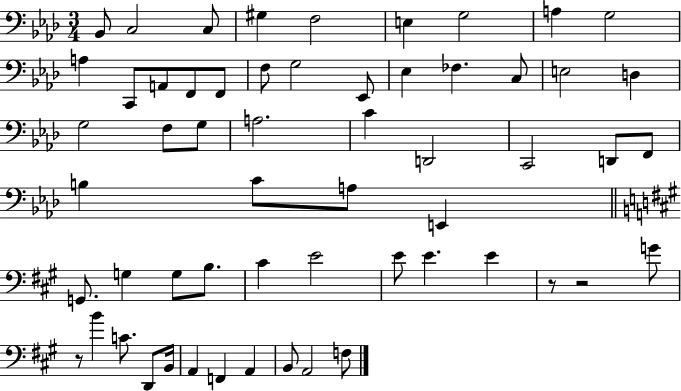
Bb2/e C3/h C3/e G#3/q F3/h E3/q G3/h A3/q G3/h A3/q C2/e A2/e F2/e F2/e F3/e G3/h Eb2/e Eb3/q Fb3/q. C3/e E3/h D3/q G3/h F3/e G3/e A3/h. C4/q D2/h C2/h D2/e F2/e B3/q C4/e A3/e E2/q G2/e. G3/q G3/e B3/e. C#4/q E4/h E4/e E4/q. E4/q R/e R/h G4/e R/e B4/q C4/e. D2/e B2/s A2/q F2/q A2/q B2/e A2/h F3/e